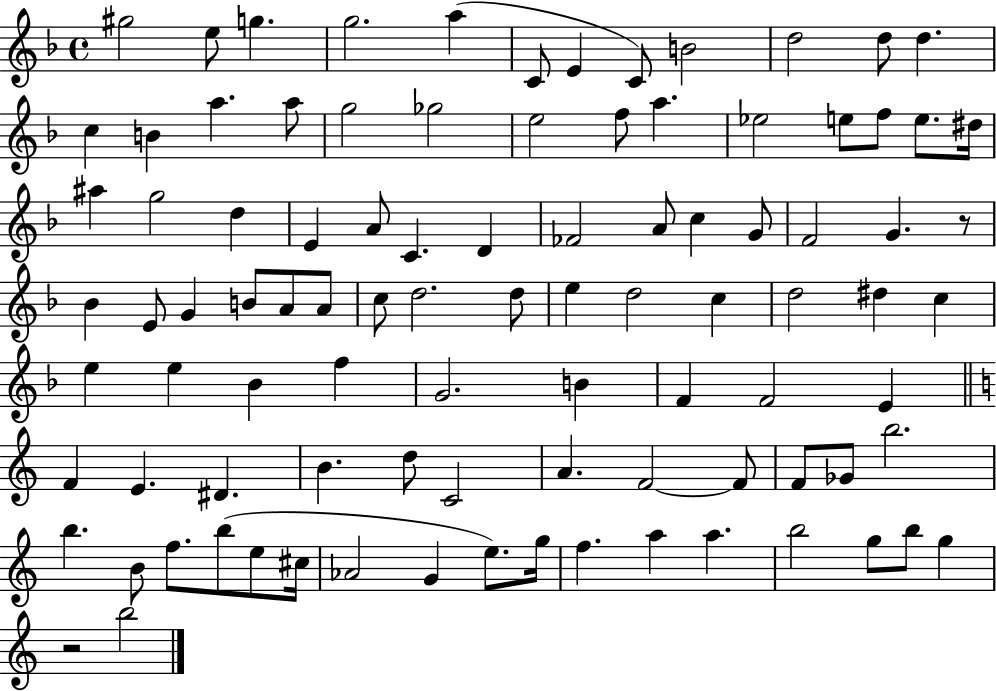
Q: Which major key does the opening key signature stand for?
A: F major